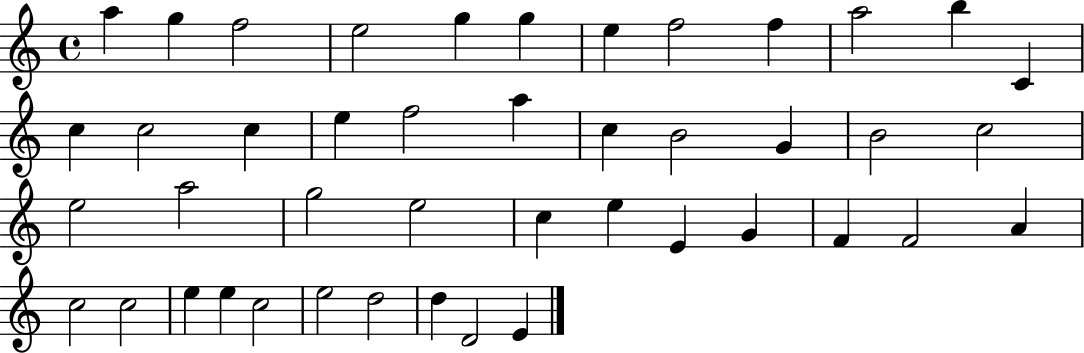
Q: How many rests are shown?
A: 0